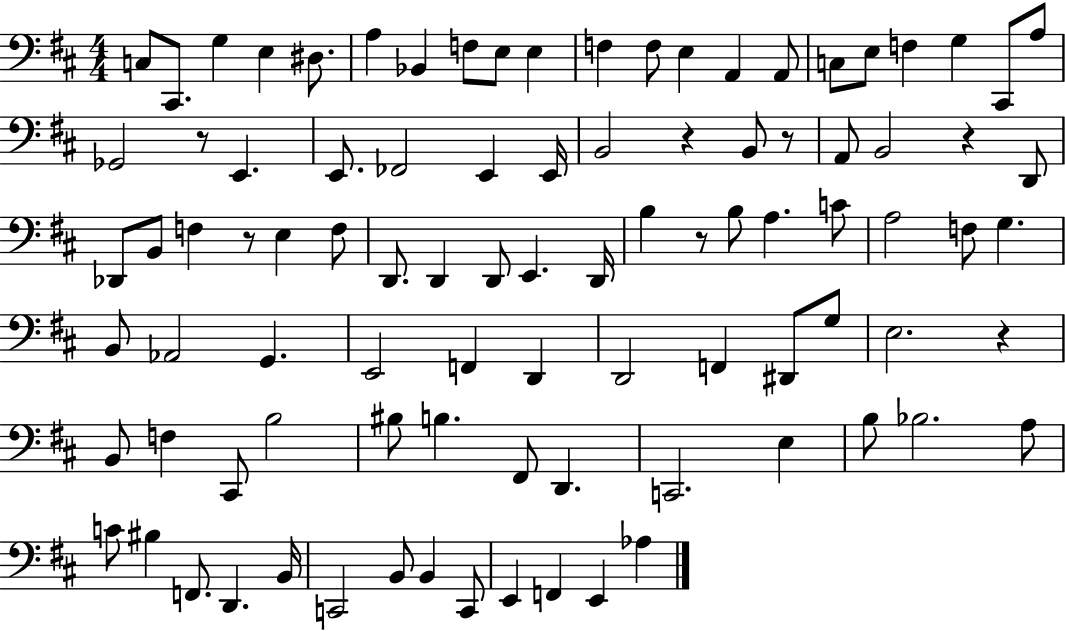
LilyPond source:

{
  \clef bass
  \numericTimeSignature
  \time 4/4
  \key d \major
  c8 cis,8. g4 e4 dis8. | a4 bes,4 f8 e8 e4 | f4 f8 e4 a,4 a,8 | c8 e8 f4 g4 cis,8 a8 | \break ges,2 r8 e,4. | e,8. fes,2 e,4 e,16 | b,2 r4 b,8 r8 | a,8 b,2 r4 d,8 | \break des,8 b,8 f4 r8 e4 f8 | d,8. d,4 d,8 e,4. d,16 | b4 r8 b8 a4. c'8 | a2 f8 g4. | \break b,8 aes,2 g,4. | e,2 f,4 d,4 | d,2 f,4 dis,8 g8 | e2. r4 | \break b,8 f4 cis,8 b2 | bis8 b4. fis,8 d,4. | c,2. e4 | b8 bes2. a8 | \break c'8 bis4 f,8. d,4. b,16 | c,2 b,8 b,4 c,8 | e,4 f,4 e,4 aes4 | \bar "|."
}